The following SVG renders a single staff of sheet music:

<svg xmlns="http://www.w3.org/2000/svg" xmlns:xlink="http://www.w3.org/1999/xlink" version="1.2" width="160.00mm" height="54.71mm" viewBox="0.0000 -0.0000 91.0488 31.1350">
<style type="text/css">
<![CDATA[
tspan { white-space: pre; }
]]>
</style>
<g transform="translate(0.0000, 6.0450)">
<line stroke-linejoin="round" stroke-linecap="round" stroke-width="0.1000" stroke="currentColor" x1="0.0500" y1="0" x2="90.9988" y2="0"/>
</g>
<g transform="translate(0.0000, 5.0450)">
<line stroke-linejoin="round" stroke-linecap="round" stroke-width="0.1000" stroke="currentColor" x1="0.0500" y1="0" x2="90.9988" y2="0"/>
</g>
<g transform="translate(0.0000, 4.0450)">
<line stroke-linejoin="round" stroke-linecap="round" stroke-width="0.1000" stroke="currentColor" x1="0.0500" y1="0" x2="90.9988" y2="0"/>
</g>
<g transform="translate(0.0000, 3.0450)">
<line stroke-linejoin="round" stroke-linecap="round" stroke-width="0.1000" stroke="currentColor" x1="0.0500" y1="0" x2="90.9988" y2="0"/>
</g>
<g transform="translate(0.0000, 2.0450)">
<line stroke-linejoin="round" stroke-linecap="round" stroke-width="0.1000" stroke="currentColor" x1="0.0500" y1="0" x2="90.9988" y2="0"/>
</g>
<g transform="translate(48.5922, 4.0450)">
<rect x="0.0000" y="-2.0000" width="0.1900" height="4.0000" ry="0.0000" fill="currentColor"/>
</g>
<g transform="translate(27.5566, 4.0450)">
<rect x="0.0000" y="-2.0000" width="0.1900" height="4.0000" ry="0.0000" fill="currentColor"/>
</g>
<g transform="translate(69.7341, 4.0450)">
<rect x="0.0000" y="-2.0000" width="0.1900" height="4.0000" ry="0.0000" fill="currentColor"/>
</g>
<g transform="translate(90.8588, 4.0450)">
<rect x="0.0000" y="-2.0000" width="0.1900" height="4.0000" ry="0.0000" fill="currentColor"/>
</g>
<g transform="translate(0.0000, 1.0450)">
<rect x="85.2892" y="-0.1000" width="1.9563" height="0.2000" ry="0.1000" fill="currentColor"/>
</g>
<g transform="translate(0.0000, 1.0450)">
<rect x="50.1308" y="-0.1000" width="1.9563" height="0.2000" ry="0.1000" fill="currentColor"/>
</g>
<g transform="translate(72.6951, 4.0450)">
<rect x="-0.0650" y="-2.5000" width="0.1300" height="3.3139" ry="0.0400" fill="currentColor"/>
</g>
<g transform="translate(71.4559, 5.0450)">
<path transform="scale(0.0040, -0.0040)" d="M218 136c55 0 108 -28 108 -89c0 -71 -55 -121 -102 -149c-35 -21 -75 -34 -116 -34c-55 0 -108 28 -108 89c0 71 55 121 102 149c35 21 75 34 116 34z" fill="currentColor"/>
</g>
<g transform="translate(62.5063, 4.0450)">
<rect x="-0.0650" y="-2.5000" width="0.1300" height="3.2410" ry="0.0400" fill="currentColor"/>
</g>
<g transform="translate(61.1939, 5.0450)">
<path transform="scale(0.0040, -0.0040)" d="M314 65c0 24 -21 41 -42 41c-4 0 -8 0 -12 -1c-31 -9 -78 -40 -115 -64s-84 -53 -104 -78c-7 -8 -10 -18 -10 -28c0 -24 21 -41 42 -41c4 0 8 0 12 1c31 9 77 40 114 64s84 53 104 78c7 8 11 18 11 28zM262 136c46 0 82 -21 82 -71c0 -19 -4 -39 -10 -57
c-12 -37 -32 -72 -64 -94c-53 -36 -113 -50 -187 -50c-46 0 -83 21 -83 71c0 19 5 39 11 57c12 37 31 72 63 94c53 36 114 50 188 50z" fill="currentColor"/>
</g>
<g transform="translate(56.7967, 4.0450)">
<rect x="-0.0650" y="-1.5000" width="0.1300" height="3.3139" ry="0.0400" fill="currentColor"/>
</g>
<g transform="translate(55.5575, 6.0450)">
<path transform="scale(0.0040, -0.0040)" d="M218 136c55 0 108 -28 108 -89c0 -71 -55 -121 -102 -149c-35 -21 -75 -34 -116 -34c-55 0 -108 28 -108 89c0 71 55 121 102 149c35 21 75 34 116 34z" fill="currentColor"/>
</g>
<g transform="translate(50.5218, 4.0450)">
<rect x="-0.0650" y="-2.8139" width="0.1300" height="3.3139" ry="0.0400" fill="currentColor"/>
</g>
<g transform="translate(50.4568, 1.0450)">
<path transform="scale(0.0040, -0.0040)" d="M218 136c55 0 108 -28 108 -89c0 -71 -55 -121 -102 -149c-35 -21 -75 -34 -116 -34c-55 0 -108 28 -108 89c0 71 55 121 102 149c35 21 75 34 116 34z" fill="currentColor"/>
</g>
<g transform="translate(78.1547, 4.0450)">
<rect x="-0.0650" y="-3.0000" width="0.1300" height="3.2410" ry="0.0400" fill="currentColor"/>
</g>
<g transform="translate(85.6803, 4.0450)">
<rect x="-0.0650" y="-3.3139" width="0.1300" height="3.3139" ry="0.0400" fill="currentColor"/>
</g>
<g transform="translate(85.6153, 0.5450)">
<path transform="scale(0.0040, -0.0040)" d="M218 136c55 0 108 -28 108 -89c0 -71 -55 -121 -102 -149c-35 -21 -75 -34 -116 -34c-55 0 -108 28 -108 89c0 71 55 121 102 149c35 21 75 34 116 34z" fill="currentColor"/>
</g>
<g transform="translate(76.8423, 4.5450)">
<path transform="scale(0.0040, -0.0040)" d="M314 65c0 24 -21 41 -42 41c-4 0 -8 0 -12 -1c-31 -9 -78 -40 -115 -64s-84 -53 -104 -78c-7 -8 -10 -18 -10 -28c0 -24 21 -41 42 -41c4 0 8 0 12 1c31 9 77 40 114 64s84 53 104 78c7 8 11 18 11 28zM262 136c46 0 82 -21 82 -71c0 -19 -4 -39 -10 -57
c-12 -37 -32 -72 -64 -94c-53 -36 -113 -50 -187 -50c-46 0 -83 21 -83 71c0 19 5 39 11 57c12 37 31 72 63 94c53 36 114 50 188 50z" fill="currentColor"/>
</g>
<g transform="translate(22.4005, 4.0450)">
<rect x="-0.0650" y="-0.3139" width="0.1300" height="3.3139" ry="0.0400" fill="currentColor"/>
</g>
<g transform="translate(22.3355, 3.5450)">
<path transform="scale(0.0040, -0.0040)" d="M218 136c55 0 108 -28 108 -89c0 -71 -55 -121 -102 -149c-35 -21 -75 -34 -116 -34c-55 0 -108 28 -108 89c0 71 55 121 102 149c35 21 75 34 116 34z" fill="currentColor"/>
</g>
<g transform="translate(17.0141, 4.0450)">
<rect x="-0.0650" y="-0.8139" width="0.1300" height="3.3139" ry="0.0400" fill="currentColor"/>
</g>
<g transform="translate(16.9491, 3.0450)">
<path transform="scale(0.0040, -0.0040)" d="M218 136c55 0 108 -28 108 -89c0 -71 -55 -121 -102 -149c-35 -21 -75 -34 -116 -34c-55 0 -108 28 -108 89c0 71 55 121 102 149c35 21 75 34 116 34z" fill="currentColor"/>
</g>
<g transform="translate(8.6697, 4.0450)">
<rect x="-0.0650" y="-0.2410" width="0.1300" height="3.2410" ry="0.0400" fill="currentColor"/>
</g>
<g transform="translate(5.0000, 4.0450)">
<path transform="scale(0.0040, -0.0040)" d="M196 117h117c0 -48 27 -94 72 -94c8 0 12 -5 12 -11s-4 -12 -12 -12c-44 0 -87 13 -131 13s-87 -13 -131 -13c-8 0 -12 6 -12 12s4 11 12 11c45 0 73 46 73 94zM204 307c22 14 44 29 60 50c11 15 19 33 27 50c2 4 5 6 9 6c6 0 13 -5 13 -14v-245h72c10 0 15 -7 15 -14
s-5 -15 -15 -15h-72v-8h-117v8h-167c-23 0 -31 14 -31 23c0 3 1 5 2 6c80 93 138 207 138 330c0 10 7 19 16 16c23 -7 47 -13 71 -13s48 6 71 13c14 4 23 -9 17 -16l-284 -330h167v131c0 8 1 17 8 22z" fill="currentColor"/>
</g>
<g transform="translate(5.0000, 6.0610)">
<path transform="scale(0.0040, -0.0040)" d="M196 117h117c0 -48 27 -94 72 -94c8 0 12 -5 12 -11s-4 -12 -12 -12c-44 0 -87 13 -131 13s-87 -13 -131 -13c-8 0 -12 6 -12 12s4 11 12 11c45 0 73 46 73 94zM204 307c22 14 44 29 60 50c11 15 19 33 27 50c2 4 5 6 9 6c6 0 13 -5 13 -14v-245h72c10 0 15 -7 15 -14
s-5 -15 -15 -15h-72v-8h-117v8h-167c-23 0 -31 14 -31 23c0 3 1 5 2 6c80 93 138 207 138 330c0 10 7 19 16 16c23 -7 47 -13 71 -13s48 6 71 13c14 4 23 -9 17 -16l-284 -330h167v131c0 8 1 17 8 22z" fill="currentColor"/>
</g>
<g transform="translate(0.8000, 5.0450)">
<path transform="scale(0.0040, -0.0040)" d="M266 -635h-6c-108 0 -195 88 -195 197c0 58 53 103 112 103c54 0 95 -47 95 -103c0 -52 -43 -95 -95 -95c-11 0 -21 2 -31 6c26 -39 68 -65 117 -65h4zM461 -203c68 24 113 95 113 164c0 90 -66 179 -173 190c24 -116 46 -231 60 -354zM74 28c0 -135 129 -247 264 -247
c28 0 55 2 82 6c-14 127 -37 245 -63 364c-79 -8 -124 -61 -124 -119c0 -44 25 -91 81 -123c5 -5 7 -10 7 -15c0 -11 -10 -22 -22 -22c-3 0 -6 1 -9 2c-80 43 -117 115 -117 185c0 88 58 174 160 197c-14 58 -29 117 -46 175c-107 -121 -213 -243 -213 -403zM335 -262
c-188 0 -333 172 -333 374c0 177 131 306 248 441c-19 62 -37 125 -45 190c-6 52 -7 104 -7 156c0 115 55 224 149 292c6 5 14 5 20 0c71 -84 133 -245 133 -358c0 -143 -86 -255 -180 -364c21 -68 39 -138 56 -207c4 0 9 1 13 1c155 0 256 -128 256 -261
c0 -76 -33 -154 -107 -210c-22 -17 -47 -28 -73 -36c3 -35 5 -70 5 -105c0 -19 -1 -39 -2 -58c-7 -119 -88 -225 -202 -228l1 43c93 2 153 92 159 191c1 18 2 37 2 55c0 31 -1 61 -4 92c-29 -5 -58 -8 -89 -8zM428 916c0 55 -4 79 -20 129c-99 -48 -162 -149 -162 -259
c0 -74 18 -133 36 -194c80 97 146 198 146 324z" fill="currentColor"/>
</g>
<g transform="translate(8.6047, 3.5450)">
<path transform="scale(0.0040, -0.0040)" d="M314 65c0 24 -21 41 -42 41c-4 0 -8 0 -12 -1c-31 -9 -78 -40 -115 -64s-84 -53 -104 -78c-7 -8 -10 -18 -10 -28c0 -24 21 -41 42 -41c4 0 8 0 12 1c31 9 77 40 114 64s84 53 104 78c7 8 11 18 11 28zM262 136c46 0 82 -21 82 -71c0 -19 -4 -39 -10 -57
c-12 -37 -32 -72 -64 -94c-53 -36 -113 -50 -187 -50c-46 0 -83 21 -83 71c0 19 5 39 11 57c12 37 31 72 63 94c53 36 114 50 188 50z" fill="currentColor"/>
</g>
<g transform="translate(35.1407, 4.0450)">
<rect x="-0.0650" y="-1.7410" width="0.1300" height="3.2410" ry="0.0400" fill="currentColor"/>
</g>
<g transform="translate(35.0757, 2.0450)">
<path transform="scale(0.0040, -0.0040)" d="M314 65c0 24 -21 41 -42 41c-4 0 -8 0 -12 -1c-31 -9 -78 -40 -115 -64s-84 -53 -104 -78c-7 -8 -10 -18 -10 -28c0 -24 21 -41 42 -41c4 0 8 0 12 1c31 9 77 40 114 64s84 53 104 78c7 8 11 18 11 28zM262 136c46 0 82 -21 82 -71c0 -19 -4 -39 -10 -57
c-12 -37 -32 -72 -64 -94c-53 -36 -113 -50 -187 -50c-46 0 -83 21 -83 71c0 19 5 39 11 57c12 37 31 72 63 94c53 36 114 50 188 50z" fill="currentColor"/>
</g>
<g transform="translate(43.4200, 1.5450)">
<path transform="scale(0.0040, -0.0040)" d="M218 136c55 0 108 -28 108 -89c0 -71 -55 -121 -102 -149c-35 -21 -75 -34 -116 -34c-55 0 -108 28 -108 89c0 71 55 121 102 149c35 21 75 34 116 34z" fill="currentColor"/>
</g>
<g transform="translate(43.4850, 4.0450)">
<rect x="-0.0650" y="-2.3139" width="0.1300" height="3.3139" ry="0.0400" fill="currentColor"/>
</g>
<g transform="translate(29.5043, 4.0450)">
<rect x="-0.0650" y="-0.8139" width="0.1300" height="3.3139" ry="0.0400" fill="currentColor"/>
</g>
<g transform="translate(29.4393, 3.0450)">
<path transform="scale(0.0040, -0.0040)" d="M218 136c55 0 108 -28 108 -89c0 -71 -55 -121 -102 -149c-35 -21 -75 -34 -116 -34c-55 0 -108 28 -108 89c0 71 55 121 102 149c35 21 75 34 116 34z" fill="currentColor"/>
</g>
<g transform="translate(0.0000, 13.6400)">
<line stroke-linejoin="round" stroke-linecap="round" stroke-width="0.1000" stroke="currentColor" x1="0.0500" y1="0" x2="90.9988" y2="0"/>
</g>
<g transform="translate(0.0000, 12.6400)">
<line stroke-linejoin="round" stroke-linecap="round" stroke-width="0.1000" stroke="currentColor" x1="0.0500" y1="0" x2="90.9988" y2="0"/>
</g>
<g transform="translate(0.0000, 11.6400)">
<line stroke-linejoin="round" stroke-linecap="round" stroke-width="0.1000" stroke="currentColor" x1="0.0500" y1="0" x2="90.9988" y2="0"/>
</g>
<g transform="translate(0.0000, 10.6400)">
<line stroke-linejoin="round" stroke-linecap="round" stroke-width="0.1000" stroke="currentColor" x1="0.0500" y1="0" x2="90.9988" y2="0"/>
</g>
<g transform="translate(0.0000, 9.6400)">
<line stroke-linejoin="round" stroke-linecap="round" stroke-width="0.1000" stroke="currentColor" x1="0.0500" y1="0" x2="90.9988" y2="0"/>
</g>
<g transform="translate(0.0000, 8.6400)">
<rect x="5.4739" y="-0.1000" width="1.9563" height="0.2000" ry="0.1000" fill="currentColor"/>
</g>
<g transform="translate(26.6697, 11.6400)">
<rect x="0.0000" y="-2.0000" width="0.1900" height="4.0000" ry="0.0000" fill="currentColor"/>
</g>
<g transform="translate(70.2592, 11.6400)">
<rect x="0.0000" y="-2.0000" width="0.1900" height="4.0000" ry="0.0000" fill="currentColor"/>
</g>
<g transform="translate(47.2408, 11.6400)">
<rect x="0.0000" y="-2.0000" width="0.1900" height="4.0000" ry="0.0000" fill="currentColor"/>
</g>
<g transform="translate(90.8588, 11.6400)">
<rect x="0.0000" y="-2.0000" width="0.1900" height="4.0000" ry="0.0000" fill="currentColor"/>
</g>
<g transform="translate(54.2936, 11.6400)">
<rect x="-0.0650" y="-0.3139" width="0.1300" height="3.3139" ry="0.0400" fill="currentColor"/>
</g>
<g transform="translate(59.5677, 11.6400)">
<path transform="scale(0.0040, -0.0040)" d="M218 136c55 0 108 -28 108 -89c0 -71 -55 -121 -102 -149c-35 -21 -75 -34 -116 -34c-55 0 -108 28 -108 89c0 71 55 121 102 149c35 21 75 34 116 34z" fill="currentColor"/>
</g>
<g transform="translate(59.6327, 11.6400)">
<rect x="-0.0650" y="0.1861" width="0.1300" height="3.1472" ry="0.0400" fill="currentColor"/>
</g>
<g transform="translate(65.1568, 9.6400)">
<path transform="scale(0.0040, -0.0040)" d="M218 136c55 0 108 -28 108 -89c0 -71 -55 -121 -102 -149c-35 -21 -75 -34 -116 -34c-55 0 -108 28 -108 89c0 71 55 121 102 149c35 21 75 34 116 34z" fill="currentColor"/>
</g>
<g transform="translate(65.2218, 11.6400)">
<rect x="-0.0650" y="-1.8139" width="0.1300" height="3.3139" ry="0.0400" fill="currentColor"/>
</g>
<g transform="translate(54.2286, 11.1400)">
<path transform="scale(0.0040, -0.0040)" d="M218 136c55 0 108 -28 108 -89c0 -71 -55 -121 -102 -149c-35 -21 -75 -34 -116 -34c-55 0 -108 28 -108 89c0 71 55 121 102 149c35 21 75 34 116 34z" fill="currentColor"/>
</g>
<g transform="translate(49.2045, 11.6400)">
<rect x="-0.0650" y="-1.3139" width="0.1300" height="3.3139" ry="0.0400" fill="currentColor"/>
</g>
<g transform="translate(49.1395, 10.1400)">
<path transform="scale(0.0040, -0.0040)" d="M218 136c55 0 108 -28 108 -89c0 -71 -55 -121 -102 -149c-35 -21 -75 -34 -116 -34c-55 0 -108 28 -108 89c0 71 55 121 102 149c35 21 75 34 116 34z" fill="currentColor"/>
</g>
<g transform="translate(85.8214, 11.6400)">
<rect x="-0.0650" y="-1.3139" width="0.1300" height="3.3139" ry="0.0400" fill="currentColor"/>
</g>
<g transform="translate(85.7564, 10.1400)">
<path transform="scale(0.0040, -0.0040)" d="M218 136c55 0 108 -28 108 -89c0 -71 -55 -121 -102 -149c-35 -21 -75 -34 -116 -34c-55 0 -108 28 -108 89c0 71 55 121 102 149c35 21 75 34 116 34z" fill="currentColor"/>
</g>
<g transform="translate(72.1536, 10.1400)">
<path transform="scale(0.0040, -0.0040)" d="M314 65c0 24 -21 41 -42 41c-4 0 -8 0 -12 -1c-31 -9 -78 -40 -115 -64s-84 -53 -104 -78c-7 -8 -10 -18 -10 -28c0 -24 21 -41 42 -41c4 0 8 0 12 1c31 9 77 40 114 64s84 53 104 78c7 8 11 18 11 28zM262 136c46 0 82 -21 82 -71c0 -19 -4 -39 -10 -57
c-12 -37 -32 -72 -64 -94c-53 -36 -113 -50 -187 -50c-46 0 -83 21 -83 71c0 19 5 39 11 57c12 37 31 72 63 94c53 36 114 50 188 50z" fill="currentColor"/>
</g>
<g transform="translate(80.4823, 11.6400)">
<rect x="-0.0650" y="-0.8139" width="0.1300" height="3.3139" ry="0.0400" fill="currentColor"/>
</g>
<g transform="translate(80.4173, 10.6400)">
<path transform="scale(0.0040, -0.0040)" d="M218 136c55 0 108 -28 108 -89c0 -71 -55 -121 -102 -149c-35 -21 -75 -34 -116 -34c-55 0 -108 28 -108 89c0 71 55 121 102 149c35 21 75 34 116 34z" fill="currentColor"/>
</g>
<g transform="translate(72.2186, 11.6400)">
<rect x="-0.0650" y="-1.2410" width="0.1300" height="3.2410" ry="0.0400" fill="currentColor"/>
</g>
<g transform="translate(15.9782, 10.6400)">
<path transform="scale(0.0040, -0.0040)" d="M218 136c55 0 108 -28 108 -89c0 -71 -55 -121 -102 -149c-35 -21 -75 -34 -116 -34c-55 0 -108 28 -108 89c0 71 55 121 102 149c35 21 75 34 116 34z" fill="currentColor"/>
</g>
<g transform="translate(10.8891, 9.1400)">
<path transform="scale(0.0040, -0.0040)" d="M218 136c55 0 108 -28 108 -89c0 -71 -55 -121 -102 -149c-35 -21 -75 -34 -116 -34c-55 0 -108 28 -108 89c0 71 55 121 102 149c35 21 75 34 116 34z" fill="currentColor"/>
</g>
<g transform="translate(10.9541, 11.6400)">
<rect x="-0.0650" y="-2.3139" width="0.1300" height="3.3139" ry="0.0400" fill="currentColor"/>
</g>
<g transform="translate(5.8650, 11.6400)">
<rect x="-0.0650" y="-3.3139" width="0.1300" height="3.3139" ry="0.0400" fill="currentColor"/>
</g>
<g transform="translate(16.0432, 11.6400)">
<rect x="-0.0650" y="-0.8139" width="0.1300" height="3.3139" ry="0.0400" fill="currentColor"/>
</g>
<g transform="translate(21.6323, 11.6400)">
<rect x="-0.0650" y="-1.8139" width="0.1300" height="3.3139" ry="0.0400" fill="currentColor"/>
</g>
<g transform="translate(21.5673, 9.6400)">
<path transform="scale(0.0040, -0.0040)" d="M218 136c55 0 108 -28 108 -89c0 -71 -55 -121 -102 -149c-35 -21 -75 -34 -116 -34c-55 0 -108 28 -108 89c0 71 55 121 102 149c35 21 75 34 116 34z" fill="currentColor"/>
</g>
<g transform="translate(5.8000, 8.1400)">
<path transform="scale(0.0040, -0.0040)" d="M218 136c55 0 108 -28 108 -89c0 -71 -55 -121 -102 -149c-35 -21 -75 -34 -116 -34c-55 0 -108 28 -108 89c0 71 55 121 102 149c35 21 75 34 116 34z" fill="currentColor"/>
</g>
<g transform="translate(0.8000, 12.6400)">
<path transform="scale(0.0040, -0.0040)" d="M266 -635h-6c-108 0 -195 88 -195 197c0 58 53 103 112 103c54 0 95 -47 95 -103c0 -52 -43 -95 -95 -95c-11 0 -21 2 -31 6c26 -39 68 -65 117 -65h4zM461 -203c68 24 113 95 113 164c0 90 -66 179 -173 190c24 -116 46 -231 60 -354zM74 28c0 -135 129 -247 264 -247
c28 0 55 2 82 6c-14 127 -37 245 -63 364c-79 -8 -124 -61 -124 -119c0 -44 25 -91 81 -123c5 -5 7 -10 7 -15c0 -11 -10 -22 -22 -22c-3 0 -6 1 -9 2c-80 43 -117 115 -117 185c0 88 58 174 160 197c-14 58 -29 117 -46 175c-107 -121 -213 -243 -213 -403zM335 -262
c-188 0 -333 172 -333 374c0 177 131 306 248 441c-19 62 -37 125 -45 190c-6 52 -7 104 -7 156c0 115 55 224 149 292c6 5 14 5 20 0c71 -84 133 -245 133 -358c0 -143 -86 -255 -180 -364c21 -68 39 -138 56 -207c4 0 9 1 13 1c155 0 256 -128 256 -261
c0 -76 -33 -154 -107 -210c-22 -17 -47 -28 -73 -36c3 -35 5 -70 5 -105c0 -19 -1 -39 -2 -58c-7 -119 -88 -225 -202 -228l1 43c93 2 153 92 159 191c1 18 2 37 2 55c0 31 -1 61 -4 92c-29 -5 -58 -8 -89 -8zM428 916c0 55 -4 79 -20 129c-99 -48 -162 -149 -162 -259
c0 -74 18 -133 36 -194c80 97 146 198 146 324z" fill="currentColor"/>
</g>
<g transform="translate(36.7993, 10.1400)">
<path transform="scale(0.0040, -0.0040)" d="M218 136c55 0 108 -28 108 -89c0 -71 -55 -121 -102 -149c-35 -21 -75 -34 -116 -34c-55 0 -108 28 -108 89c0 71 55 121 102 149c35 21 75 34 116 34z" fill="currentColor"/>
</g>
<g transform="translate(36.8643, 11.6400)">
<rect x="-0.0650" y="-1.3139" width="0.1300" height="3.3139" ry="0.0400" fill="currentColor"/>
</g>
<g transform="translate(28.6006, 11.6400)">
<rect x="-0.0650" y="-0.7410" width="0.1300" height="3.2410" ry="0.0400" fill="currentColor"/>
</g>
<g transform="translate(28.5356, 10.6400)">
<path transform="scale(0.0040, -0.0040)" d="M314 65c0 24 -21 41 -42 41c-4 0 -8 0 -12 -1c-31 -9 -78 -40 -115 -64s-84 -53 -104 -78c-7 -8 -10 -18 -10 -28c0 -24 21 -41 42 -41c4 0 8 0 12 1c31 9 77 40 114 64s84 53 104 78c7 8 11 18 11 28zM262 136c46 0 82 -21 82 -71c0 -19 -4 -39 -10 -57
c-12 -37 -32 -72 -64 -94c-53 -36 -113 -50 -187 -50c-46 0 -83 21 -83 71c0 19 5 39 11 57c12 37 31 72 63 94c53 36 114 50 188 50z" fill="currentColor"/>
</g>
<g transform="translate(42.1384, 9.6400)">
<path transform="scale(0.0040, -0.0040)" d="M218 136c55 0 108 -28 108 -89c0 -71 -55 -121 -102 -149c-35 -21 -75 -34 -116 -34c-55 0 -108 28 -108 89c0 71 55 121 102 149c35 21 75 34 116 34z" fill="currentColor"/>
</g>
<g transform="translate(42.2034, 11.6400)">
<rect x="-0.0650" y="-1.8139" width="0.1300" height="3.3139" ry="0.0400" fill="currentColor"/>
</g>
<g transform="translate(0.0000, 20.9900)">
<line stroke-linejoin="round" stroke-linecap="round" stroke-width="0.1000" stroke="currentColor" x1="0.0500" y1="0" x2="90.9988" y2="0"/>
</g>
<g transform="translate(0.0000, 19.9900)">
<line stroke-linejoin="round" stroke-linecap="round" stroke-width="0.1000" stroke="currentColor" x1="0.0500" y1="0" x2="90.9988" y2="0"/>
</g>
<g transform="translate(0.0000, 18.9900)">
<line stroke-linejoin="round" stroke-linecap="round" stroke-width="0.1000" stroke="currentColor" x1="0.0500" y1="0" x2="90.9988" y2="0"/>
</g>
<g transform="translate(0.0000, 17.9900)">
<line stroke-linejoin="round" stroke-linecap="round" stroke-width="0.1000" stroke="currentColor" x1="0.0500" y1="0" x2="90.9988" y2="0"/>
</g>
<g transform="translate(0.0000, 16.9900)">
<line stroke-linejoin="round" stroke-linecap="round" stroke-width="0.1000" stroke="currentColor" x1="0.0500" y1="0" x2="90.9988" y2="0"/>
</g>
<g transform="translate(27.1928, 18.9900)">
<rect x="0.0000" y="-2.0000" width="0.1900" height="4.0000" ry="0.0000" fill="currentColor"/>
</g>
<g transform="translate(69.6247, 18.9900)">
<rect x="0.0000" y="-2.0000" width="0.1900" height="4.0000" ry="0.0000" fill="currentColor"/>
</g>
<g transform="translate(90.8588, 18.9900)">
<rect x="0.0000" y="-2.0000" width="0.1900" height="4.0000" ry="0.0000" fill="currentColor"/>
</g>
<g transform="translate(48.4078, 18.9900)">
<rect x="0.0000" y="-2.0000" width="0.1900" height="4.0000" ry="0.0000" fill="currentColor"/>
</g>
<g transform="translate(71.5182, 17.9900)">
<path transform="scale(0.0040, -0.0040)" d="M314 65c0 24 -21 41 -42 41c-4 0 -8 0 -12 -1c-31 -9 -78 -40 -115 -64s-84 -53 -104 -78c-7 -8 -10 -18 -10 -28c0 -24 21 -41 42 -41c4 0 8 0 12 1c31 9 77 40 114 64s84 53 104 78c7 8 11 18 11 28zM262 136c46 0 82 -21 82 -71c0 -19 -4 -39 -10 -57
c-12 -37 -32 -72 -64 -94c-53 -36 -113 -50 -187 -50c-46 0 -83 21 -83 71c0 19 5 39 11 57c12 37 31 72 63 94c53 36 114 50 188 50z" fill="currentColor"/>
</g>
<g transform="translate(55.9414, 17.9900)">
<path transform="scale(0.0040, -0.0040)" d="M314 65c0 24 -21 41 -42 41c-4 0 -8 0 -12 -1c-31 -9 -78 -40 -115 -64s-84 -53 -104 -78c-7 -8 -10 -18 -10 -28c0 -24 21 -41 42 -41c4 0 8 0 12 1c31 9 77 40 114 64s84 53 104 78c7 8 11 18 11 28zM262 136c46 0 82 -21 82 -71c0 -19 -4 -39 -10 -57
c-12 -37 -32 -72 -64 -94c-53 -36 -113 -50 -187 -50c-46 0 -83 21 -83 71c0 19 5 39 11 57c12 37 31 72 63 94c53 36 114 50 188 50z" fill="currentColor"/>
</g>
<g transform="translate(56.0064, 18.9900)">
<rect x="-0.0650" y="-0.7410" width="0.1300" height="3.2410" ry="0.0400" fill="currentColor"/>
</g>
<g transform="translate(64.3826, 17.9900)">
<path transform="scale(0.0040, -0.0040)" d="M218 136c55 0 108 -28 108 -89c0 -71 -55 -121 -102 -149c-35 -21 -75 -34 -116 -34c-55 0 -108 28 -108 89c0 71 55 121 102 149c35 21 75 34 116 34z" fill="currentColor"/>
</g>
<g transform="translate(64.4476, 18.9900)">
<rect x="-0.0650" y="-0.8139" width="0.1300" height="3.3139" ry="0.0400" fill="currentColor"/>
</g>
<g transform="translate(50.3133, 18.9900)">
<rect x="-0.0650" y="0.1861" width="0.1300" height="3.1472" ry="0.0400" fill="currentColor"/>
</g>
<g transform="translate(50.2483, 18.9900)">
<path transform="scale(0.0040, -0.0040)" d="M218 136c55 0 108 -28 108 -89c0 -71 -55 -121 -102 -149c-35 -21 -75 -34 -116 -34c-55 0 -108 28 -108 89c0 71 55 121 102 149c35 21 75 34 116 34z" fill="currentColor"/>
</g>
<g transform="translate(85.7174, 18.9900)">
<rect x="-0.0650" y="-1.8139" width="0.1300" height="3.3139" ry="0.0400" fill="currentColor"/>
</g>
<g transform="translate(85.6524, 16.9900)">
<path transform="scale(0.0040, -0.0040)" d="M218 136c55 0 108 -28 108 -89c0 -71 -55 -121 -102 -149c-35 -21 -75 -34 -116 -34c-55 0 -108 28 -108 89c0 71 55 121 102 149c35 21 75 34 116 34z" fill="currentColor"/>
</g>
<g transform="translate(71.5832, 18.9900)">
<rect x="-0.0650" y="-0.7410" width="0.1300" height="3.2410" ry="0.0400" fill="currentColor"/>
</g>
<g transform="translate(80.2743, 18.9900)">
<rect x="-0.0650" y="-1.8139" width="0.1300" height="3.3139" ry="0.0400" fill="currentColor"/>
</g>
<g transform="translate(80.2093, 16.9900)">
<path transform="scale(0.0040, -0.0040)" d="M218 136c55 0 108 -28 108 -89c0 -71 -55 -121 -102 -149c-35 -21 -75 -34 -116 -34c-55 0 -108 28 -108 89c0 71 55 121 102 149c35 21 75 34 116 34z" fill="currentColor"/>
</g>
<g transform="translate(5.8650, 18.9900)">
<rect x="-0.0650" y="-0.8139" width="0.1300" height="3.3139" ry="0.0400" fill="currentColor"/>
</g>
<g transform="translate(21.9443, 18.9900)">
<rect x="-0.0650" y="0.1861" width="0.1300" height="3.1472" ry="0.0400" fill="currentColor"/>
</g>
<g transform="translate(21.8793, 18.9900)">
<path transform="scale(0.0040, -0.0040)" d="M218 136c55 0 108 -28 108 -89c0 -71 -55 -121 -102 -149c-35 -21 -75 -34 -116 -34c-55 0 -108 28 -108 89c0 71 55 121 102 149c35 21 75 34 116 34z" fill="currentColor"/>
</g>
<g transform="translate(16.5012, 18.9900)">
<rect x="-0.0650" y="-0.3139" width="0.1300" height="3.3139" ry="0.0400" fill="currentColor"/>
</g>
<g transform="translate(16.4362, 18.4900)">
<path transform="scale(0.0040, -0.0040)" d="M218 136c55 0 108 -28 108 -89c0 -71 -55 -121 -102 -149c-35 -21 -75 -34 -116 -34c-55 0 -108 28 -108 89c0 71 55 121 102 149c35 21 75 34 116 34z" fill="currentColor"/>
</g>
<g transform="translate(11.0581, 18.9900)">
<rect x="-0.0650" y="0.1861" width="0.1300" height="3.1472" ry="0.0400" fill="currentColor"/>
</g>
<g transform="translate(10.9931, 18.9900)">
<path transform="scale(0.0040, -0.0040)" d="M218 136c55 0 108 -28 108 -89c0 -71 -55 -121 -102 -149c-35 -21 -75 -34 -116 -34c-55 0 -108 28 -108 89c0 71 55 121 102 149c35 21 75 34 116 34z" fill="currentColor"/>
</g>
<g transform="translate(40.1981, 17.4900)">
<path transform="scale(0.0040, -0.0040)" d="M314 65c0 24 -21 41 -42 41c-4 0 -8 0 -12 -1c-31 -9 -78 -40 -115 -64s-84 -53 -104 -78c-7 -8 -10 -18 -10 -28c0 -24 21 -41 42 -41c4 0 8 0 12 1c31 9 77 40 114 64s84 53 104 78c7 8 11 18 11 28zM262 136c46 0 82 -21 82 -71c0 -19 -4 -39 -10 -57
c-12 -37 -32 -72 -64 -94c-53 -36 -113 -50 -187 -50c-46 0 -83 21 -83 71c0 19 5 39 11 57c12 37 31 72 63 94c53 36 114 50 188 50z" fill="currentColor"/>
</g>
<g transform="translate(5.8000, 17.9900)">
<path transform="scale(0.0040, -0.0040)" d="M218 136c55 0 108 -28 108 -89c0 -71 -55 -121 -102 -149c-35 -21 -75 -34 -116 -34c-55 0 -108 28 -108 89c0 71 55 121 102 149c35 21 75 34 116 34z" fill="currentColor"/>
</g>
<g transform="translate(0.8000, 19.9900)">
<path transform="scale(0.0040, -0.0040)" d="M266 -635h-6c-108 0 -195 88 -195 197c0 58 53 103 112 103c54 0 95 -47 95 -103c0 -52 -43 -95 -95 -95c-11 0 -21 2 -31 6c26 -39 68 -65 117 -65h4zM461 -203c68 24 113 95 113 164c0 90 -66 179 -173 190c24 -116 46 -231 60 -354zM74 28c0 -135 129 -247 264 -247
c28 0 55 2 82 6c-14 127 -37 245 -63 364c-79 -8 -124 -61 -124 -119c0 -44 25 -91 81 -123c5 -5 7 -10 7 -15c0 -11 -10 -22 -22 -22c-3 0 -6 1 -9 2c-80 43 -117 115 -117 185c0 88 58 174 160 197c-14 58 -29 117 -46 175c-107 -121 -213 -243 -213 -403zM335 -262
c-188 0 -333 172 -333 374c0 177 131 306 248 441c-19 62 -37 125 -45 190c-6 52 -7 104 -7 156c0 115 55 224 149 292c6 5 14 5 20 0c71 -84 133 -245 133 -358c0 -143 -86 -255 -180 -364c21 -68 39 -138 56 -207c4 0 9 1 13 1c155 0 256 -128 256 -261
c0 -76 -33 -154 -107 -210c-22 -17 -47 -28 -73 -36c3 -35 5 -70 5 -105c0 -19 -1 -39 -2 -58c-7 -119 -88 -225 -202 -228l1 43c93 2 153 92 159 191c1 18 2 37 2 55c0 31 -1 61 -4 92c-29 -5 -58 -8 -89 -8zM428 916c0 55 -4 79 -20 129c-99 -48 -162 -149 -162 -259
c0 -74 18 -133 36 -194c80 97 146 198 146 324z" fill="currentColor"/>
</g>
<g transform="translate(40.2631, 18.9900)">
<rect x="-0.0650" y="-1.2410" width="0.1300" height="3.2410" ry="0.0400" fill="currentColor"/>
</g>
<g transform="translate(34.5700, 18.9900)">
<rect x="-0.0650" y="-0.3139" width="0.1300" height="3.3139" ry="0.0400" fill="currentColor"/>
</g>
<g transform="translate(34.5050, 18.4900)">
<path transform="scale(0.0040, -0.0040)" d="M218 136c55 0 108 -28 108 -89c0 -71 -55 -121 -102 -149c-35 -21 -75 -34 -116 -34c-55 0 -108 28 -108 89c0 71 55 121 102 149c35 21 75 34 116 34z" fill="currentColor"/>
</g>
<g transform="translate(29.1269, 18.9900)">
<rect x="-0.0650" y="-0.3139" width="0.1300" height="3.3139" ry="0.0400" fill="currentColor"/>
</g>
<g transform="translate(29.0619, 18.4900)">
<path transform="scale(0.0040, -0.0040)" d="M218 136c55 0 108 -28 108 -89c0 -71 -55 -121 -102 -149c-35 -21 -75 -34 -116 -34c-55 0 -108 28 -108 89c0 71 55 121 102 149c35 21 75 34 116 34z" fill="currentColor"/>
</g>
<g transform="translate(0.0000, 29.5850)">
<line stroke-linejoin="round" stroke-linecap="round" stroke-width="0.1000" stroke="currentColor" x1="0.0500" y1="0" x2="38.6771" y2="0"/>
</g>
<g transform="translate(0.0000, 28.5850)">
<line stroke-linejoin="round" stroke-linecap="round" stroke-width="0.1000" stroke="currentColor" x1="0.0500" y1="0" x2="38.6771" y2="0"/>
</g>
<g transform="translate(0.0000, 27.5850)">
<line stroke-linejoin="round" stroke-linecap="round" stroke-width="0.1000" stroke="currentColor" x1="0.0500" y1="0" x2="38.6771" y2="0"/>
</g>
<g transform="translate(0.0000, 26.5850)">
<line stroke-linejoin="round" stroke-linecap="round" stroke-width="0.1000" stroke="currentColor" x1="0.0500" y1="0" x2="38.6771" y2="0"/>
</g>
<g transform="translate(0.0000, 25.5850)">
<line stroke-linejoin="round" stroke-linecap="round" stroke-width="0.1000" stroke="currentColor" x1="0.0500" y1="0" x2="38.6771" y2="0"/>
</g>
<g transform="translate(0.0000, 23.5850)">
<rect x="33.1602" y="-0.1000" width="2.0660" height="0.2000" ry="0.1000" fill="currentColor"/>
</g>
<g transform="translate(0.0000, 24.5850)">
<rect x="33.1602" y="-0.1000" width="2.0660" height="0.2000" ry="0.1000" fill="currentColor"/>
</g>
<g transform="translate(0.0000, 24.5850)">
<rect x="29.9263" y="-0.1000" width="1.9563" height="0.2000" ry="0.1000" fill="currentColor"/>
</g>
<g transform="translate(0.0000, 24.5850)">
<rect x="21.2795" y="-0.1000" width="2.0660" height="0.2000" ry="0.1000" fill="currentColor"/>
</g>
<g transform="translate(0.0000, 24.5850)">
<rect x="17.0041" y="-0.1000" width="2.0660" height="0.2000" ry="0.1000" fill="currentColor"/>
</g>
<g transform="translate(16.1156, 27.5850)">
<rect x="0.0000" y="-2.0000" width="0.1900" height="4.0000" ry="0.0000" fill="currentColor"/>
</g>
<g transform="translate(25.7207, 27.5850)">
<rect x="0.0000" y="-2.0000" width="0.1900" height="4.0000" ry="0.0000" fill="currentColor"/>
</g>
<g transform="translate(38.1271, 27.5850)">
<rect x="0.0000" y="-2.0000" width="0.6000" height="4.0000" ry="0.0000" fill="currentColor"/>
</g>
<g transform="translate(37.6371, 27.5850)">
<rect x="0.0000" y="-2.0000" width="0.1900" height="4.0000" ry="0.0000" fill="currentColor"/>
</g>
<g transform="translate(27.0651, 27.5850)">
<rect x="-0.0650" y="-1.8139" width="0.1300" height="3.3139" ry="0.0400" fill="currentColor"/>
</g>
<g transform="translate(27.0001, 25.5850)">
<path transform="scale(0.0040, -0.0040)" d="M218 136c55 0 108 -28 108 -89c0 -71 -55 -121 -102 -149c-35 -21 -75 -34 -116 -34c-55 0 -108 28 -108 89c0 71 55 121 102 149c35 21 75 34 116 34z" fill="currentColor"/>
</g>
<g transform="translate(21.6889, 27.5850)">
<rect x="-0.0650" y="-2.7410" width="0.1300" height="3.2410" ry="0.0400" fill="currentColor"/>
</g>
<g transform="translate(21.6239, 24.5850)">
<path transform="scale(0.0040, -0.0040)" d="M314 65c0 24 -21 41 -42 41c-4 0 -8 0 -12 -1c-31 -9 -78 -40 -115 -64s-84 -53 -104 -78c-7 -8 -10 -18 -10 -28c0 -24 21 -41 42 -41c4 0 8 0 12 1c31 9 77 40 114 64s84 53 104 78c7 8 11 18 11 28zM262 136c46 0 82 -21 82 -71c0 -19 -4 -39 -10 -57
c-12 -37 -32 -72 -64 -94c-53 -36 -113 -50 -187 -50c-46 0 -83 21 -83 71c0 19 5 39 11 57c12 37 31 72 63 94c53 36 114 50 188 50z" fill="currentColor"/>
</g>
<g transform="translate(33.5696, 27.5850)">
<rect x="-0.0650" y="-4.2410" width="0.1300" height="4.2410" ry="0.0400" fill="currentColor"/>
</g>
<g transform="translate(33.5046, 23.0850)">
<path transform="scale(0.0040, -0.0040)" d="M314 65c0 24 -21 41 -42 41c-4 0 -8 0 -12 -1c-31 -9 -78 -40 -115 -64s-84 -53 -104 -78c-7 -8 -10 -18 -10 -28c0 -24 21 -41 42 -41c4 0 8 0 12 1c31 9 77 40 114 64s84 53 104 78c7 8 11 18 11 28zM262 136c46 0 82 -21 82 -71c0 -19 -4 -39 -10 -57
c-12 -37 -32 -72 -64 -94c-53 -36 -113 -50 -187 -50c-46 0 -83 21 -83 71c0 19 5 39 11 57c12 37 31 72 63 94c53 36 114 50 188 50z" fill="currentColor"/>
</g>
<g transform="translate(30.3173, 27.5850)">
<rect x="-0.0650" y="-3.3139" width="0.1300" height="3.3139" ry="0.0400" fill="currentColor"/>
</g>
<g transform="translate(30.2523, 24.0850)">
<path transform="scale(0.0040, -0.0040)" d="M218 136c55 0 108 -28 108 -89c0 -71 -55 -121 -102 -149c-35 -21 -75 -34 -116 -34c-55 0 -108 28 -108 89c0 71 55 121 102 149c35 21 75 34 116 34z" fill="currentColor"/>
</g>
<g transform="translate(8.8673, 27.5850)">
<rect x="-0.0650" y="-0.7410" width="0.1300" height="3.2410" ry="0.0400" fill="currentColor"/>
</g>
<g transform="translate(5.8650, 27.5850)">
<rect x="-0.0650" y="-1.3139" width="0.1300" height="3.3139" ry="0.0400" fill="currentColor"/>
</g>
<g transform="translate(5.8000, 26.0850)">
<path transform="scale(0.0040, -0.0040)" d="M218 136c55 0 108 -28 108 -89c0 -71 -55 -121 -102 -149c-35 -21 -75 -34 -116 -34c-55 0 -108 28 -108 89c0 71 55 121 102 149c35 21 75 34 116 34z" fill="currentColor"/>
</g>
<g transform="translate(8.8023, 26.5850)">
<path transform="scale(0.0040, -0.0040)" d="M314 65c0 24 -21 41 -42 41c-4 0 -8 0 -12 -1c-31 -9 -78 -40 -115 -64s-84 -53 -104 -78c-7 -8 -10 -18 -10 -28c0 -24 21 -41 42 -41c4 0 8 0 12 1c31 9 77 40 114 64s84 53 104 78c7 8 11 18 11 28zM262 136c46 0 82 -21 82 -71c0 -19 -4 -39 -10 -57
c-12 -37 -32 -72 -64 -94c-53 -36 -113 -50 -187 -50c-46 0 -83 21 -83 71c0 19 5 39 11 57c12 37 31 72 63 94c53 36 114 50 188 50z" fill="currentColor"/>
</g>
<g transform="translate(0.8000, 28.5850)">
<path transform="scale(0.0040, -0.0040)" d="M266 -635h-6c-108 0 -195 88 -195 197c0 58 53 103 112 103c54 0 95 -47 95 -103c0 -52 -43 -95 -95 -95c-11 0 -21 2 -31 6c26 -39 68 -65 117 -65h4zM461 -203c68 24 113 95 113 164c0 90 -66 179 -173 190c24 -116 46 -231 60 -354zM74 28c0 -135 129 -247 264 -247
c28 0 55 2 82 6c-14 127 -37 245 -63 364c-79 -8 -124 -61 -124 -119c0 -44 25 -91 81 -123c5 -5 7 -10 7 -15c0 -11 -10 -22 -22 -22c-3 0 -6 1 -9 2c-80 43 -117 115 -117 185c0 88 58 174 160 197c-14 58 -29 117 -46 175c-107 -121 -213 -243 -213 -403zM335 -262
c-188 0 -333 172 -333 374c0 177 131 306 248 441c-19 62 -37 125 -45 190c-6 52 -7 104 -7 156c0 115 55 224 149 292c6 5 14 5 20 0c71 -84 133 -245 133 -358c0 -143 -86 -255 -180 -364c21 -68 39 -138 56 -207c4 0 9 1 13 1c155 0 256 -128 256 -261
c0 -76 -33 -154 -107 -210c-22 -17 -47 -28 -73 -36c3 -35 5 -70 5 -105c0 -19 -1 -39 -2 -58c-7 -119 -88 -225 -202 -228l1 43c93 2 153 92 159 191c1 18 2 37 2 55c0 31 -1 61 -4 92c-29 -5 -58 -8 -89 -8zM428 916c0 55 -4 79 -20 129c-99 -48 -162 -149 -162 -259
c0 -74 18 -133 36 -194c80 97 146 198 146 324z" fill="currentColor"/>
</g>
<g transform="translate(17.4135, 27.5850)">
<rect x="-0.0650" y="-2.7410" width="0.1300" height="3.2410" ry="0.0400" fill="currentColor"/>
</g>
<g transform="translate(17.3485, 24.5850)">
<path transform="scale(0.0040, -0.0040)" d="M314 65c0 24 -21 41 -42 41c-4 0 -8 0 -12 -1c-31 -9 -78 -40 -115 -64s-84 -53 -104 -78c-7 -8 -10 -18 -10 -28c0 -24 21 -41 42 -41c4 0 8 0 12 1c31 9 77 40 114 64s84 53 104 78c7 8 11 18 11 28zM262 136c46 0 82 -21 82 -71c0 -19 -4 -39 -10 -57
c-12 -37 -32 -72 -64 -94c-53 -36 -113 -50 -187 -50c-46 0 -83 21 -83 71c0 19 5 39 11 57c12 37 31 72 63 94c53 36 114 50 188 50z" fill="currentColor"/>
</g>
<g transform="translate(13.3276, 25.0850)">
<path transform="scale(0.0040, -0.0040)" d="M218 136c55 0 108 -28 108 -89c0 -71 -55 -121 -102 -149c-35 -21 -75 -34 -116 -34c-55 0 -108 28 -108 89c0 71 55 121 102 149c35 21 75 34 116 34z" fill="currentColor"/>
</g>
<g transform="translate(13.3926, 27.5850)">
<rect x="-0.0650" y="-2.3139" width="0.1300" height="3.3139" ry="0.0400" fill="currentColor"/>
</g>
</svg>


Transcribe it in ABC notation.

X:1
T:
M:4/4
L:1/8
K:C
c4 d2 c2 | d2 f4 g2 | a2 E2 G4 | G2 A4 b2 |
b2 g2 d2 f2 | d4 e2 f2 | e2 c2 B2 f2 | e4 d2 e2 |
d2 B2 c2 B2 | c2 c2 e4 | B2 d4 d2 | d4 f2 f2 |
e2 d4 g2 | a4 a4 | f2 b2 d'4 |]